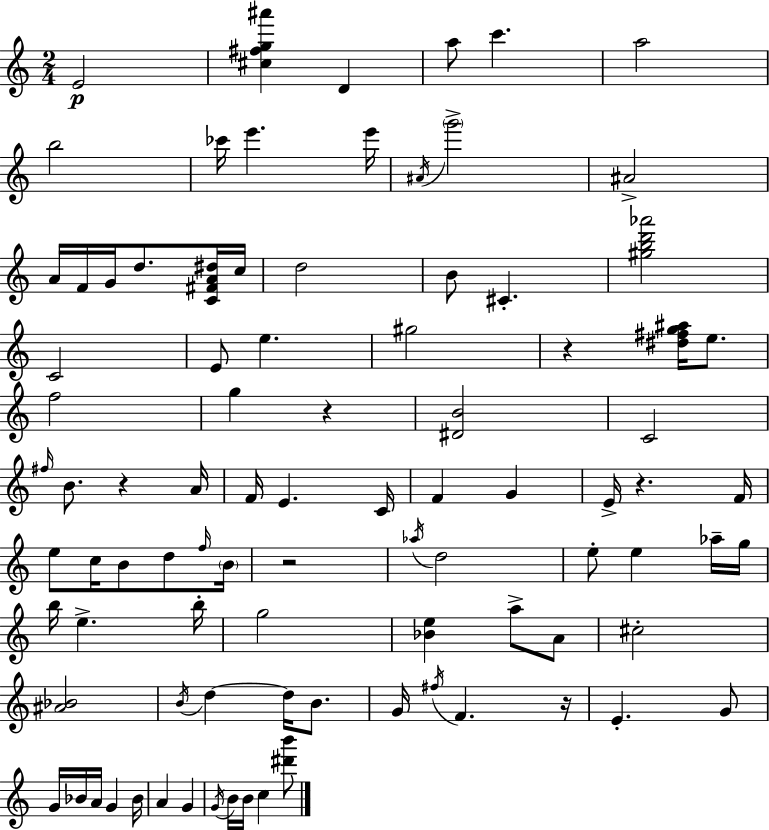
E4/h [C#5,F#5,G5,A#6]/q D4/q A5/e C6/q. A5/h B5/h Cb6/s E6/q. E6/s {A#4/s} G6/h A#4/h A4/s F4/s G4/s D5/e. [C4,F#4,A4,D#5]/s C5/s D5/h B4/e C#4/q. [G#5,B5,D6,Ab6]/h C4/h E4/e E5/q. G#5/h R/q [D#5,F#5,G5,A#5]/s E5/e. F5/h G5/q R/q [D#4,B4]/h C4/h {F#5/s} B4/e. R/q A4/s F4/s E4/q. C4/s F4/q G4/q E4/s R/q. F4/s E5/e C5/s B4/e D5/e {F5/s} B4/s R/h {Ab5/s} D5/h E5/e E5/q Ab5/s G5/s B5/s E5/q. B5/s G5/h [Bb4,E5]/q A5/e A4/e C#5/h [A#4,Bb4]/h {B4/s} D5/q D5/s B4/e. G4/s {F#5/s} F4/q. R/s E4/q. G4/e G4/s Bb4/s A4/s G4/q Bb4/s A4/q G4/q {G4/s} B4/s B4/s C5/q [D#6,B6]/e